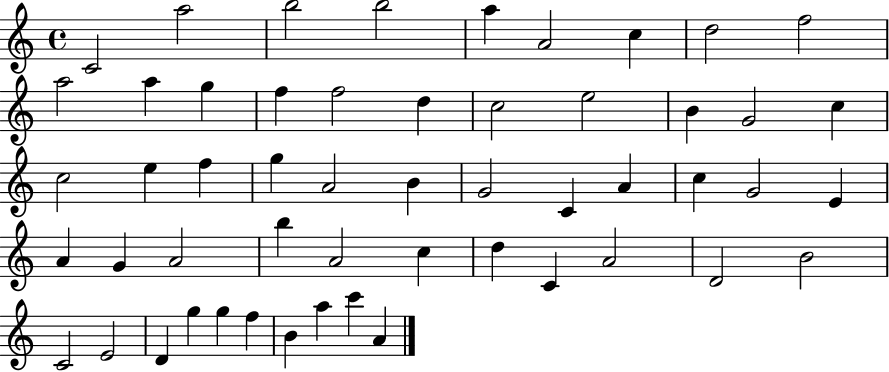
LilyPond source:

{
  \clef treble
  \time 4/4
  \defaultTimeSignature
  \key c \major
  c'2 a''2 | b''2 b''2 | a''4 a'2 c''4 | d''2 f''2 | \break a''2 a''4 g''4 | f''4 f''2 d''4 | c''2 e''2 | b'4 g'2 c''4 | \break c''2 e''4 f''4 | g''4 a'2 b'4 | g'2 c'4 a'4 | c''4 g'2 e'4 | \break a'4 g'4 a'2 | b''4 a'2 c''4 | d''4 c'4 a'2 | d'2 b'2 | \break c'2 e'2 | d'4 g''4 g''4 f''4 | b'4 a''4 c'''4 a'4 | \bar "|."
}